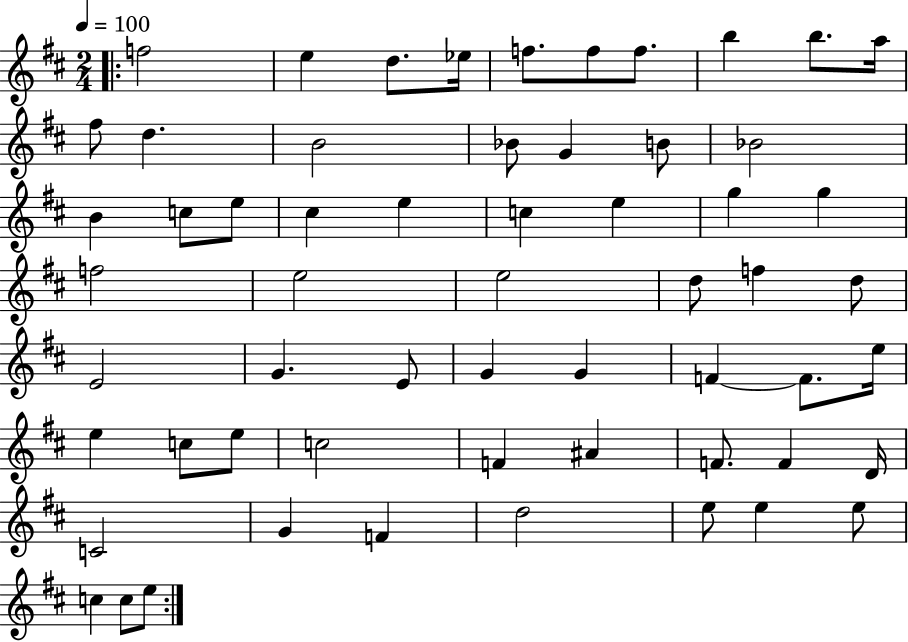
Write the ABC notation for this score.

X:1
T:
M:2/4
L:1/8
Q:1/4=100
K:D
|: =f4 | e2 d3/2 _e/2 | =f3/2 =f =f3/2 | b2 b3/2 a/2 |
f d3 | B4 | _B G2 =B | _B4 |
B2 =c e | c2 e2 | =c2 e2 | g2 g2 |
=f4 | e4 | e4 | d =f2 d |
E4 | G3 E | G2 G2 | =F2- =F3/2 e/2 |
e2 =c e | =c4 | =F2 ^A2 | =F3/2 =F2 D/2 |
=C4 | G2 =F2 | d4 | e e2 e |
=c2 =c e :|